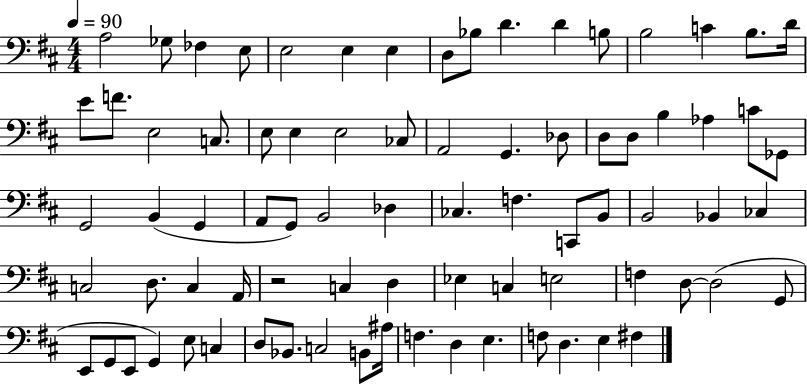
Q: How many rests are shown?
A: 1